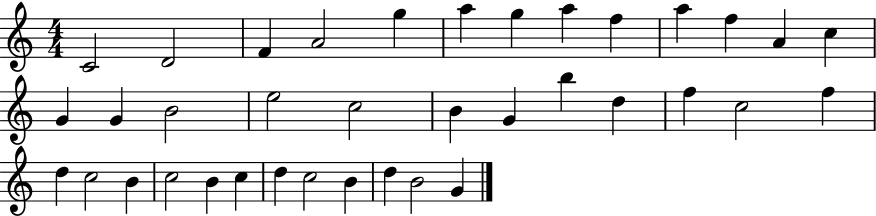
C4/h D4/h F4/q A4/h G5/q A5/q G5/q A5/q F5/q A5/q F5/q A4/q C5/q G4/q G4/q B4/h E5/h C5/h B4/q G4/q B5/q D5/q F5/q C5/h F5/q D5/q C5/h B4/q C5/h B4/q C5/q D5/q C5/h B4/q D5/q B4/h G4/q